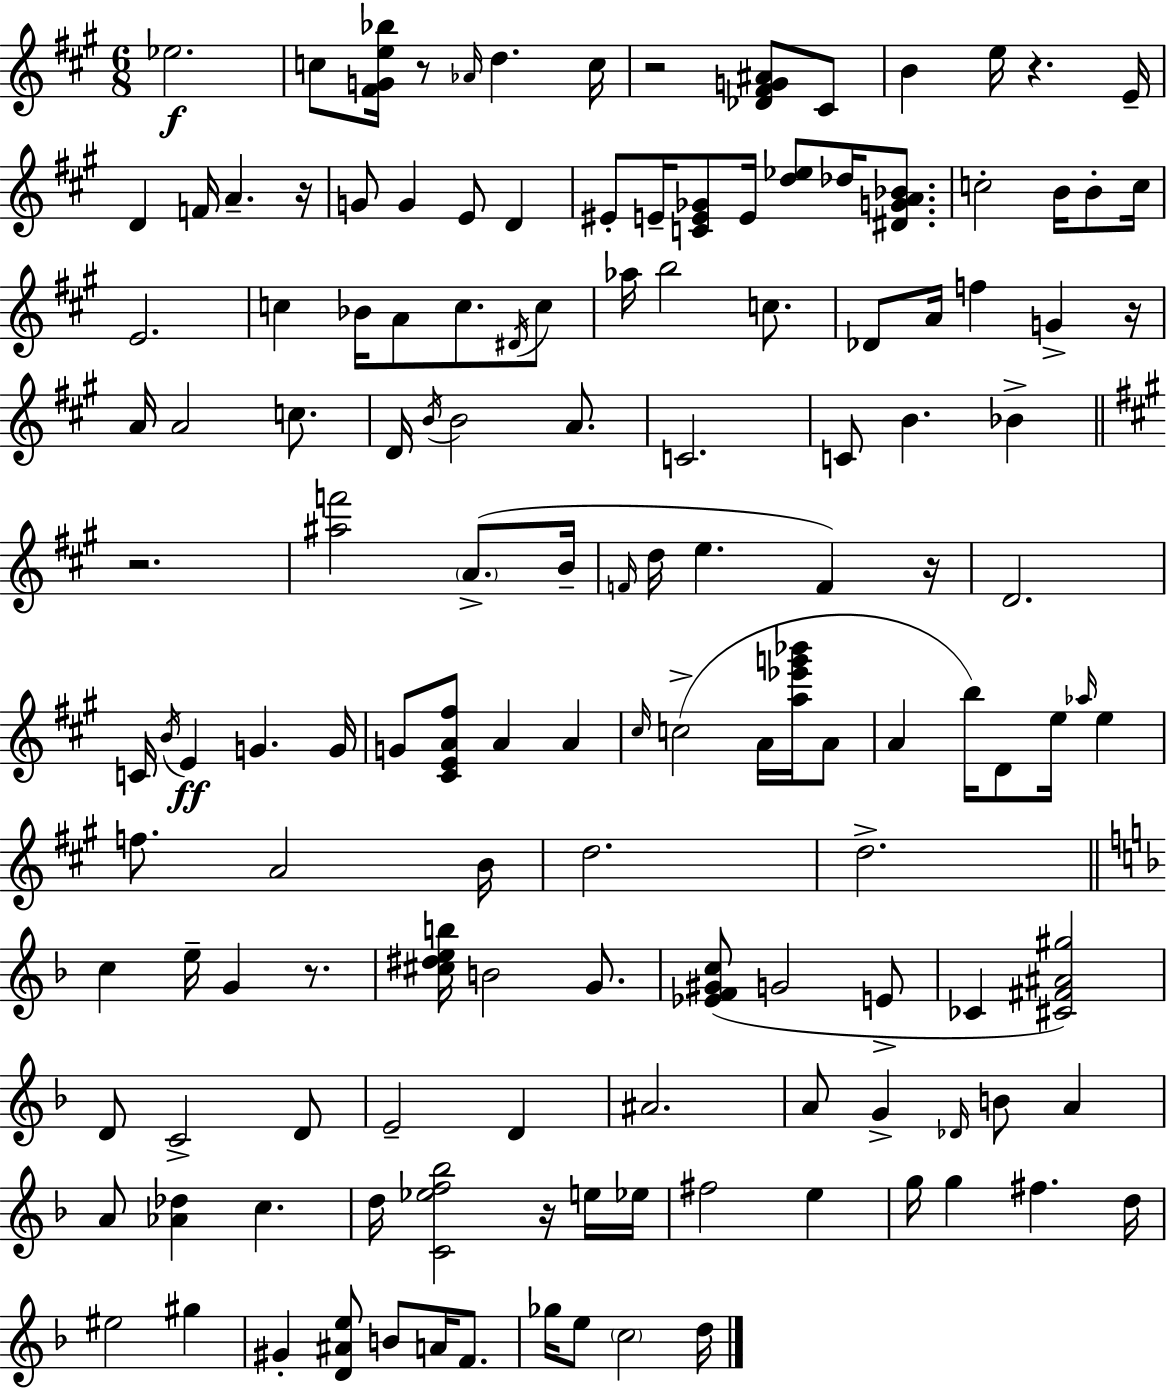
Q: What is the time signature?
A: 6/8